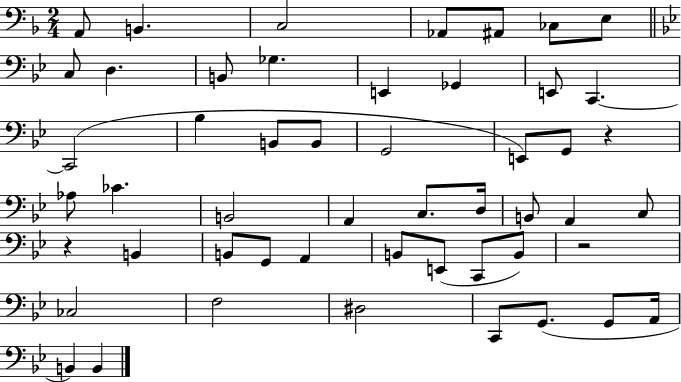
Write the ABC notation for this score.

X:1
T:
M:2/4
L:1/8
K:F clef=bass
A,, =B,,3 | C,4 | _A,, ^A,, _C, E, ||
K:Bb clef=bass
C, D,3 | =B,, _G,3 | =E,,2 _G,,2 | =E,, C,,3- |
(C,,4 | B,2 =B,, =B,, | G,,4 | =E,,) G,, z2 |
_A, _C3 | =B,,4 | A,,2 C,3/2 D,/2 | =B,, A,,2 C, |
z2 =B,,2 | =B,, G,, A,,2 | =B,, (=E,, C,, =B,,) | z4 |
_C,4 | F,4 | ^D,4 | C,, (G,,3/2 G,, A,,/2 |
=B,,2) =B,,2 |]